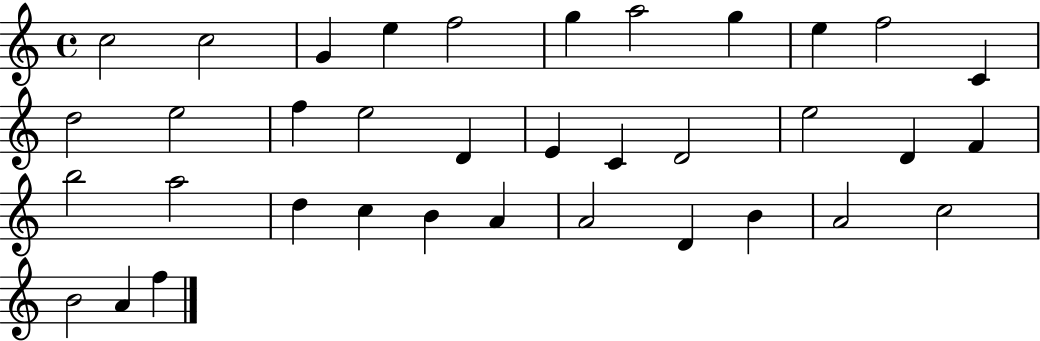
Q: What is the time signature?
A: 4/4